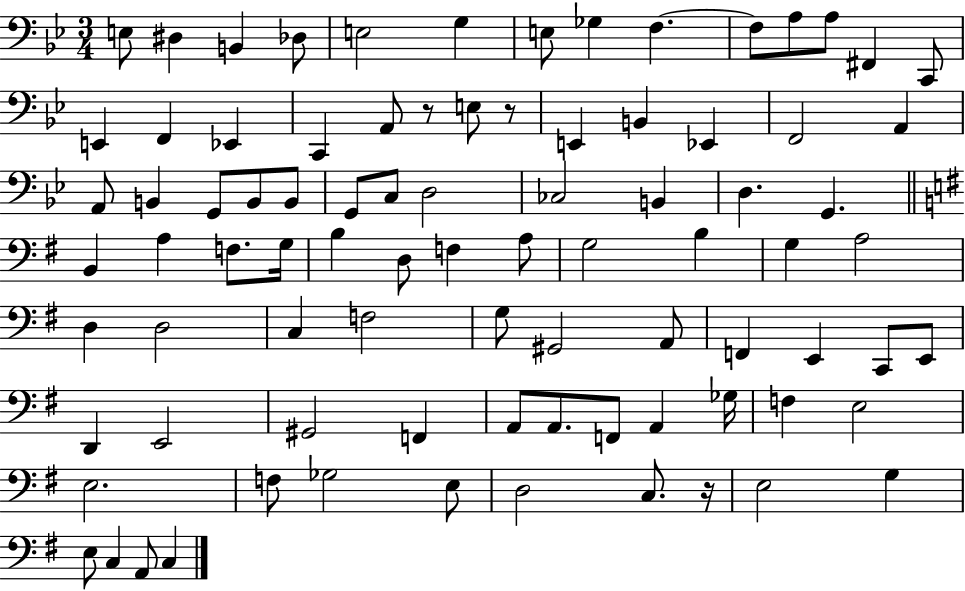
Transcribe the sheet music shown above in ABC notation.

X:1
T:
M:3/4
L:1/8
K:Bb clef=bass
=E, ^D,2 =B,,2 _D, | =E,4 G,2 | =E, _G,2 F,3- | F, A, A, ^F,,2 C,, |
=E,,2 F,,2 _E,,2 | C,,2 A,, z =E, z | =E,,2 =B,,2 _E,,2 | F,,4 A,,2 |
A,, =B,,2 G,, =B,, =B,, | G,, C, D,4 | _C,4 =B,,2 | D,3 G,,3 ||
K:G clef=bass
B,,2 A,2 =F,3/2 G,/2 | B,2 D, =F,2 A, | G,4 B,2 | G,2 A,4 |
D,2 D,4 | C,2 =F,4 | G, ^G,,4 A,, | =F,,2 E,,2 C,, E,, |
D,,2 E,,4 | ^G,,4 =F,,2 | A,, A,,3/2 =F,, A,,2 _G,/2 | =F,2 E,4 |
E,6 | =F, _G,4 E, | D,4 C,3/2 z/2 | E,4 G,2 |
E, C,2 A,, C,2 |]